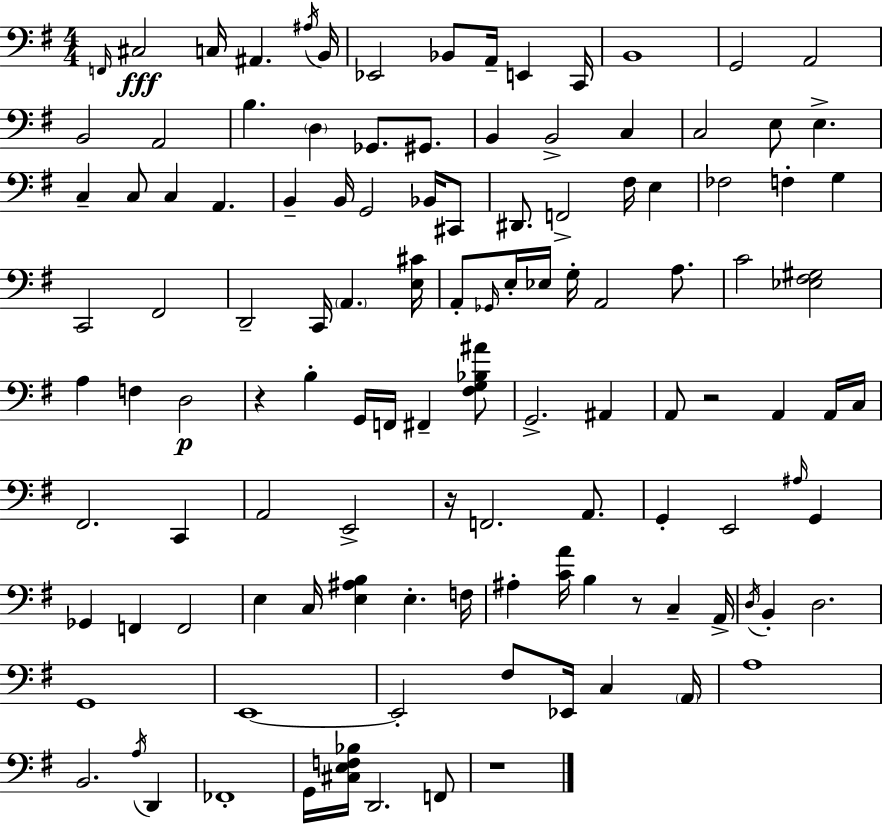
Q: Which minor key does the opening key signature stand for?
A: E minor